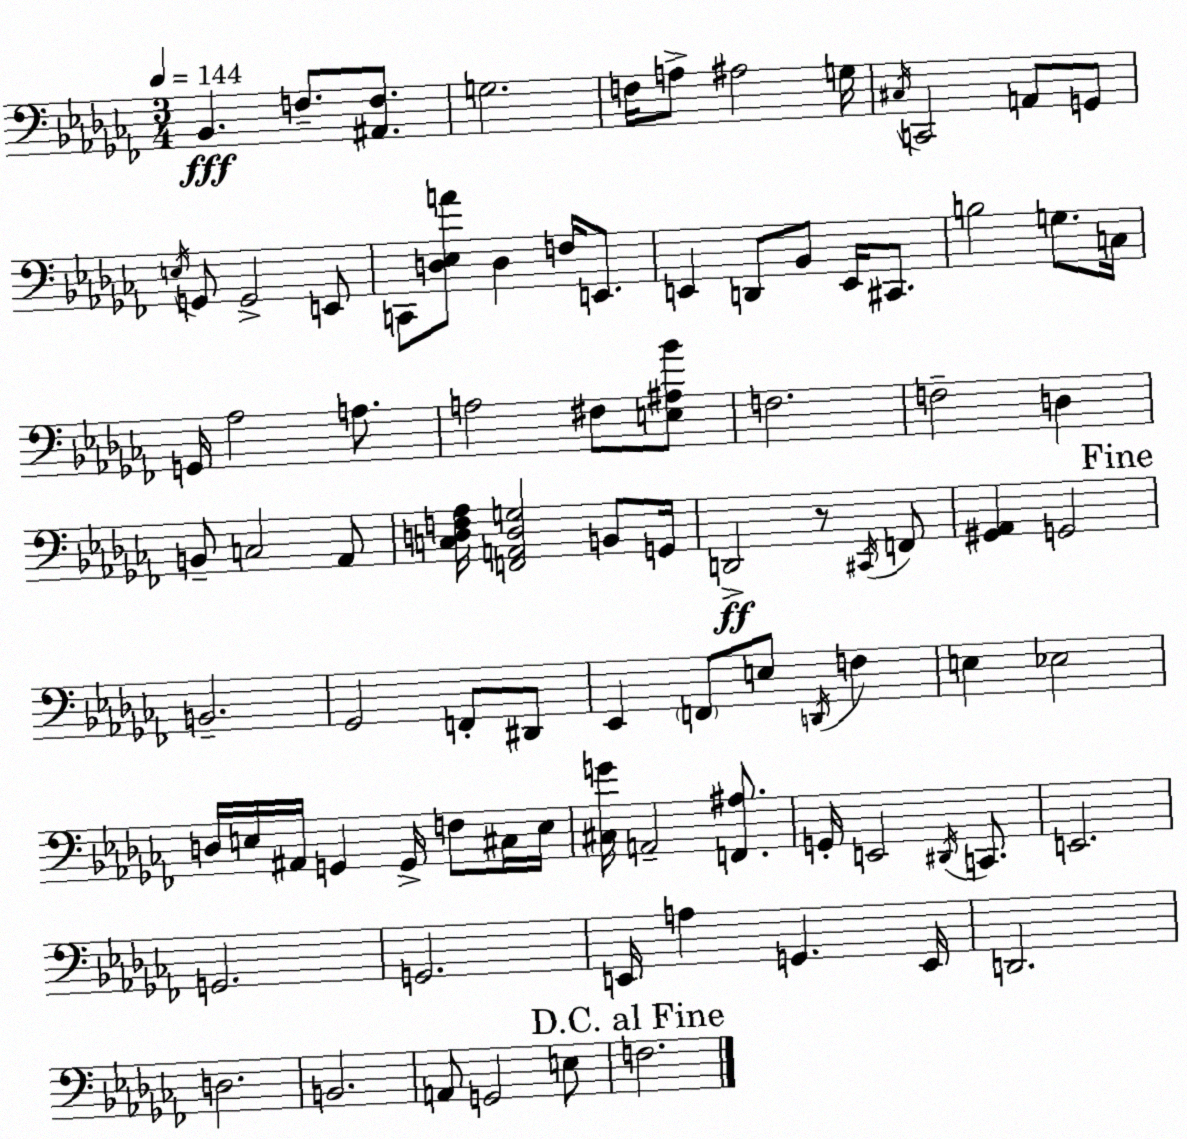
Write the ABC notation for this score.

X:1
T:
M:3/4
L:1/8
Q:1/4=144
K:Abm clef=bass
!fff!B,,3 !tenuto!=F,3/2 [^A,,=F,]3/2 | =G,6 | =F,/2 !accent!=A, ^A,4 =G,/2 | {/^C,/2} =C,,4 =A,, =G,, |
{/=E,/2} =G,, !accent!=G,,4 =E,, | =C,, [=D,E,=A] =D,2 =F,/2 =E,,3/2 | =E,,2 =D,, B,, =E,,/2 ^C,,3/2 | =B,4 =G,3/2 =C,/2 |
=G,,/2 A,4 =A,3/2 | =A,4 ^F, [=E,^A,B] | =F,6 | !tenuto!=F,4 =D,2 |
!tenuto!=B,, =C,4 A,, | [=C,=D,=F,A,]/2 [=F,,=A,,=D,=G,]4 =B,, =G,,/2 | !ff!!accent!=D,,4 z {/^C,,/2} =F,, | [^G,,A,,]2 =G,,4 "^Fine"|
!tenuto!=B,,6 | G,,4 .=F,, ^D,, | E,,2 =F,, =E, {/=D,,/2} =F,2 | =E,2 _E,4 |
=D,/2 =E,/2 ^A,,/2 =G,,2 !accent!=G,,/2 =F, ^C,/2 =E,/2 | [^C,=G]/2 !tenuto!=A,,4 [=F,,^A,]3/2 | .=G,,/2 =E,,4 {/^D,,/2} =C,,3/2 | =E,,6 |
=G,,6 | =G,,6 | =E,,/2 =A,2 =G,,3 =E,,/2 | =D,,6 |
=D,6 | =B,,6 | =A,, =G,,4 =E, | =F,6 "^D.C. al Fine"|]